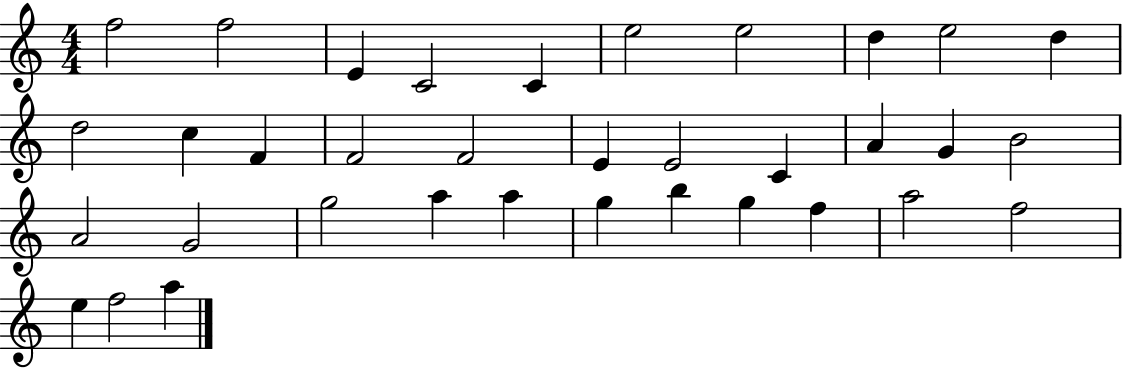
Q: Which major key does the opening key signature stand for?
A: C major